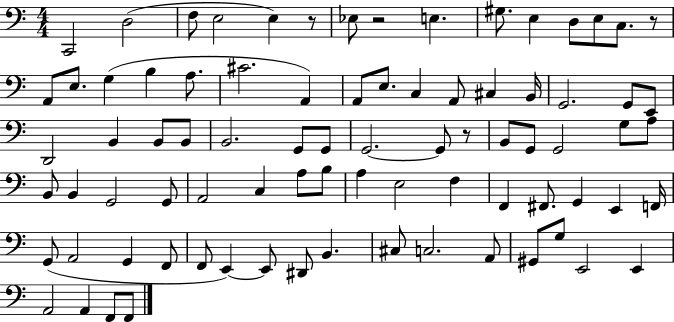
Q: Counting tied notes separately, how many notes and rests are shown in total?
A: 82